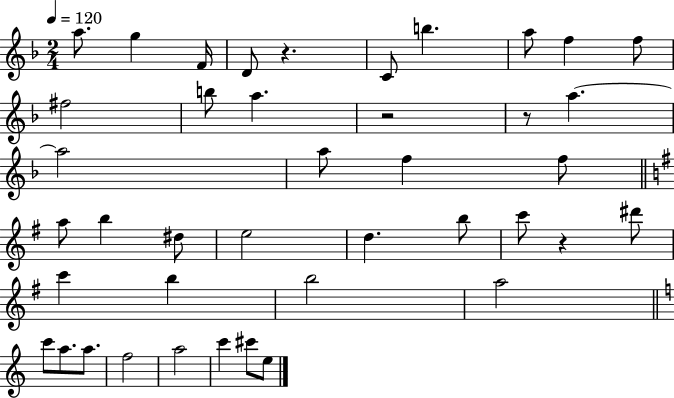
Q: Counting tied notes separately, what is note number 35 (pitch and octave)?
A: C6